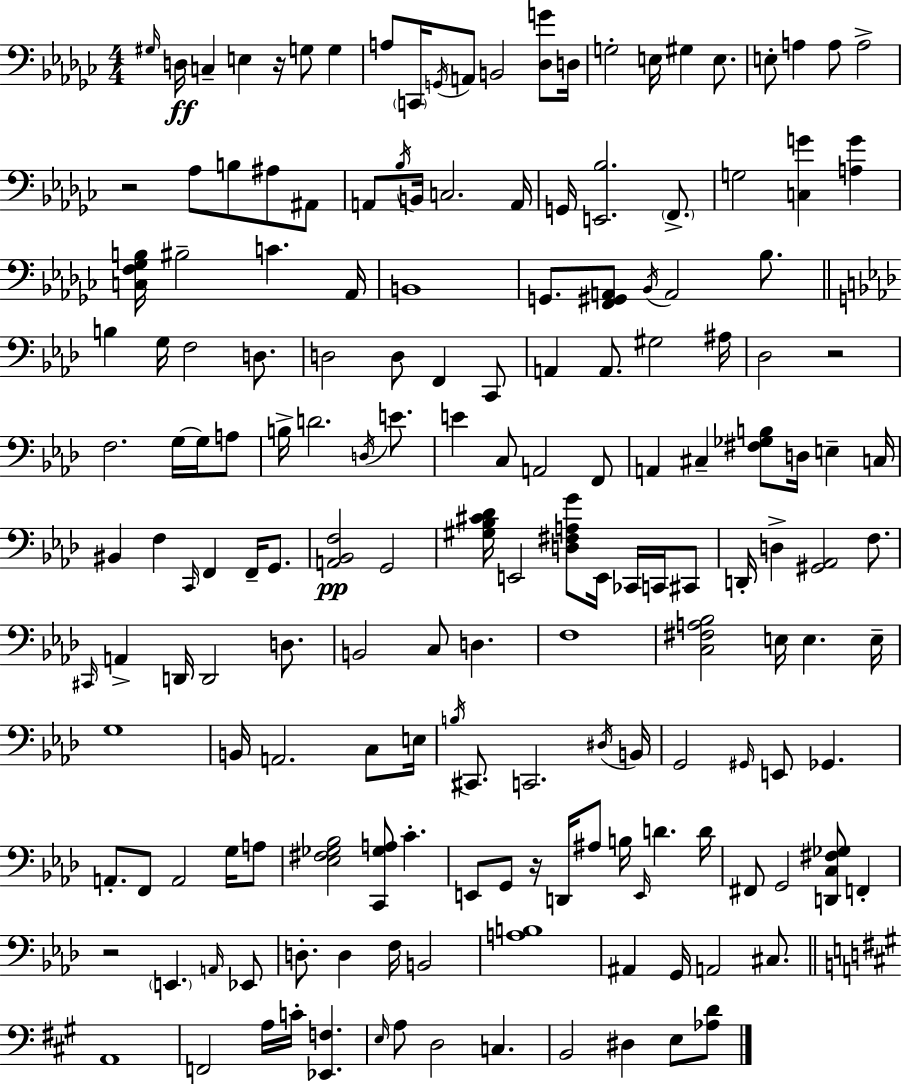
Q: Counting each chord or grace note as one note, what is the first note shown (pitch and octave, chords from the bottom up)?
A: G#3